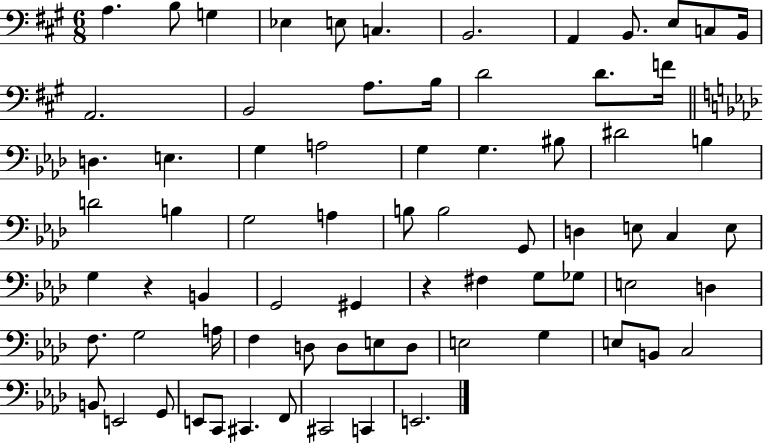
X:1
T:
M:6/8
L:1/8
K:A clef=bass
A,3 B, =G,2 | _E,2 =E, =C,3 | B,,6 | A,,2 B,,3/2 E, =C, B,,/2 |
A,,6 | B,,4 A,3/2 B,/2 | D4 D3/2 =F/2 ||
K:Ab clef=bass
=D,3 =E,3 | G,2 =A,4 | G,2 G,3 ^B, | ^D4 =B,2 |
=D4 =B,2 | G,4 =A,2 | =B, =B,4 G,, | =D,2 =E, C,2 =E, |
G,2 z2 =B,,2 | G,,4 ^G,,2 | z2 ^F,2 G, _G, | =E,4 =D,2 |
F,3/2 G,4 =A,/2 | F,2 =D, =D, =E, =D, | =E,4 G,2 | =E, =B,, C,4 |
=B,, =E,,4 G,, | =E,, C,, ^C,,3 F,, | ^C,,4 =C,,2 | =E,,6 |]